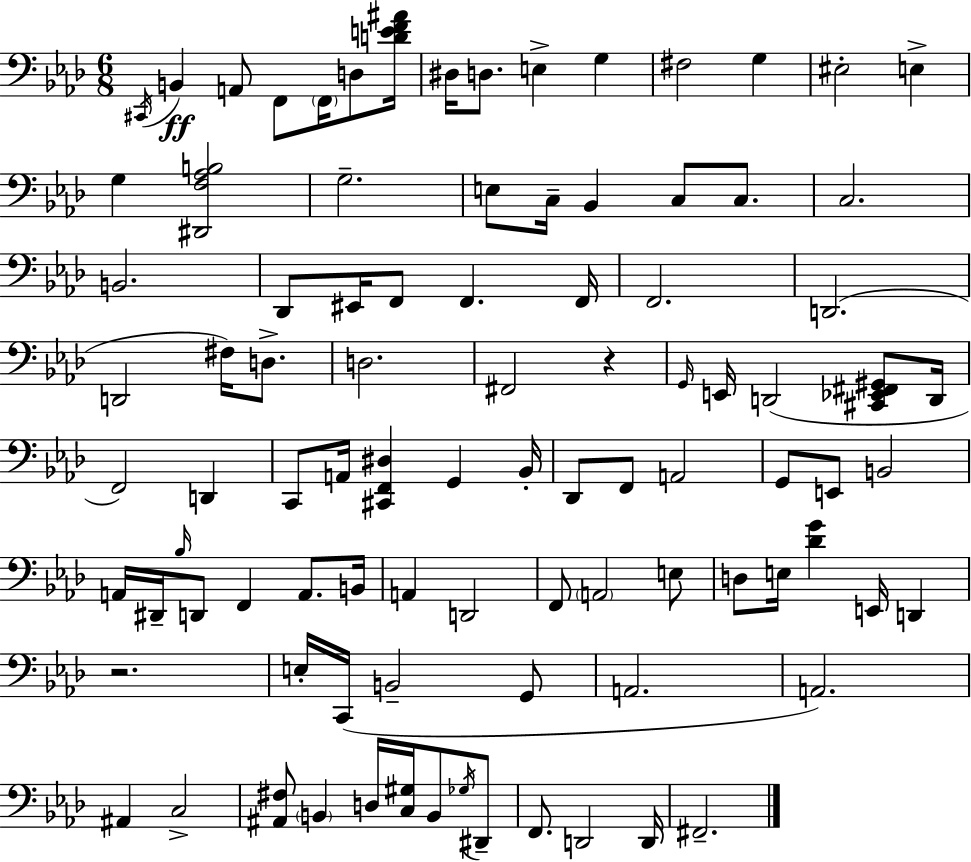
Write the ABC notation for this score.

X:1
T:
M:6/8
L:1/8
K:Ab clef=bass
{/^C,,/2} !ff!=B,,2 =A,, F,, F,,/2 =D, [=D=EF^A]/2 | ^D,/2 =D,3/2 !accent!=E,2 G,2 | ^F,4 G,2 | .^E,4 !accent!=E,2 |
G,2 [^D,,F,A,=B,]4 | !tenuto!G,6 | =E, !tenuto!C,/2 B,,2 C, C,3/2 | C,6 |
=B,,6 | D,, ^E,,/2 F,, F,,3 F,,/2 | F,,6 | (=D,,6 |
=D,,4 ^F,/2) !accent!=D,3/2 | =D,6 | ^F,,4 z2 | {G,,/2} =E,,/2 (=D,,4 [^C,,_E,,^F,,^G,,] =D,,/2 |
F,,4) =D,,2 | C,, =A,,/2 [^C,,F,,^D,]2 G,,2 .B,,/2 | D,, F,, =A,,4 | G,, =E,, =B,,4 |
=A,,/2 !tenuto!^D,,/2 {B,/2} =D,, F,,2 =A,,3/2 =B,,/2 | =A,,2 =D,,4 | F,, =A,,4 =E, | =D, =E,/2 [_DG]2 =E,,/2 =D,,2 |
z6 | .=E,/2 (C,,/2 !tenuto!=B,,4 G,, | =A,,6 | =A,,6) |
^A,,2 !accent!C,4 | [^A,,^F,] =B,,2 =D,/2 [C,^G,]/2 =B,, {/_G,/2} !tenuto!^D,, | F,,3/2 =D,,4 =D,,/2 | !tenuto!^F,,6 |]